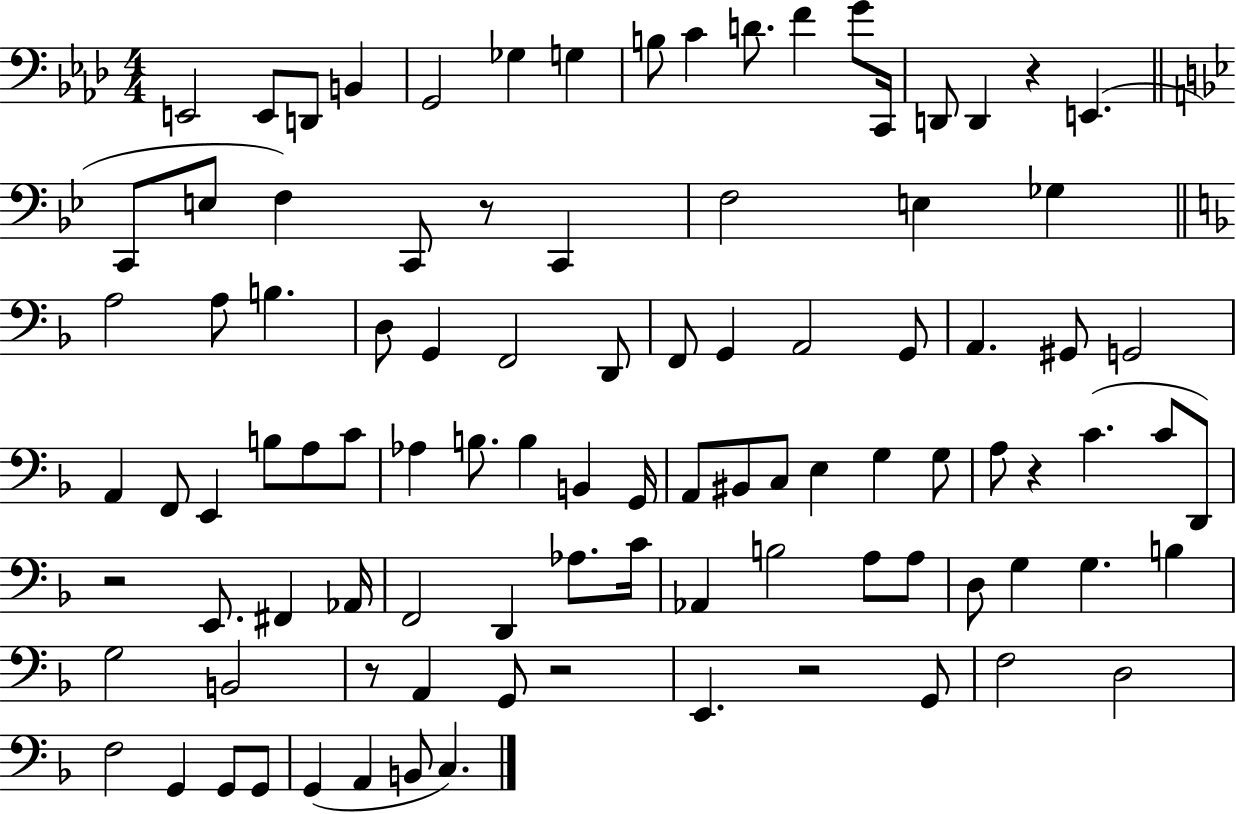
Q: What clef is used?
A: bass